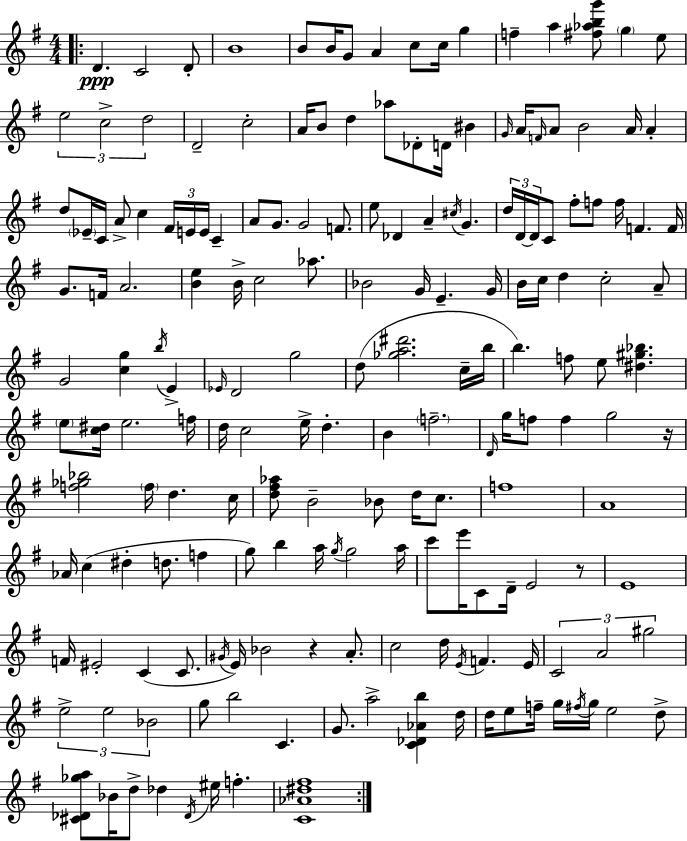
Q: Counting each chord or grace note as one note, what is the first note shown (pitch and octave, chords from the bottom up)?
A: D4